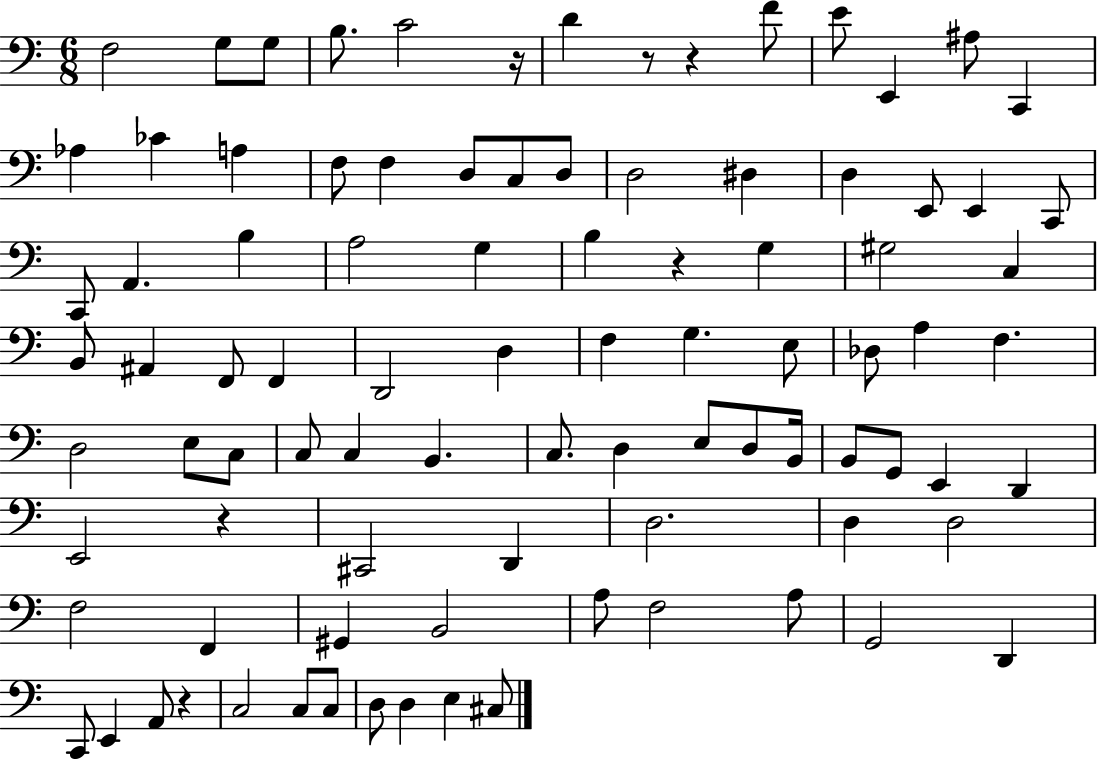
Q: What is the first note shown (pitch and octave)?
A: F3